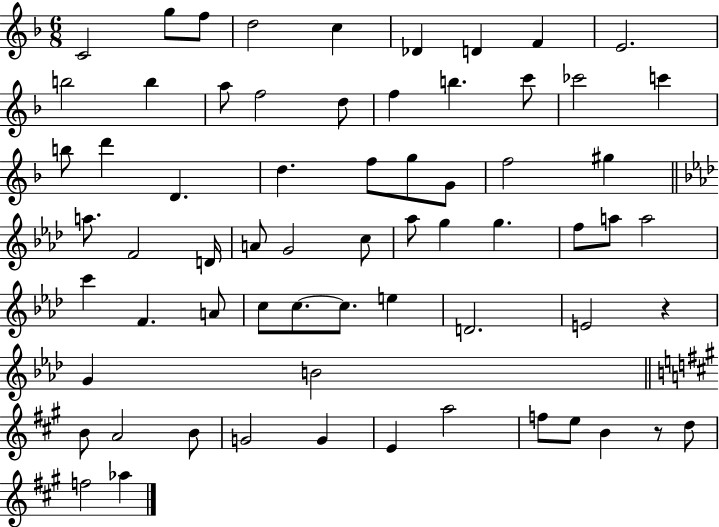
{
  \clef treble
  \numericTimeSignature
  \time 6/8
  \key f \major
  c'2 g''8 f''8 | d''2 c''4 | des'4 d'4 f'4 | e'2. | \break b''2 b''4 | a''8 f''2 d''8 | f''4 b''4. c'''8 | ces'''2 c'''4 | \break b''8 d'''4 d'4. | d''4. f''8 g''8 g'8 | f''2 gis''4 | \bar "||" \break \key aes \major a''8. f'2 d'16 | a'8 g'2 c''8 | aes''8 g''4 g''4. | f''8 a''8 a''2 | \break c'''4 f'4. a'8 | c''8 c''8.~ c''8. e''4 | d'2. | e'2 r4 | \break g'4 b'2 | \bar "||" \break \key a \major b'8 a'2 b'8 | g'2 g'4 | e'4 a''2 | f''8 e''8 b'4 r8 d''8 | \break f''2 aes''4 | \bar "|."
}